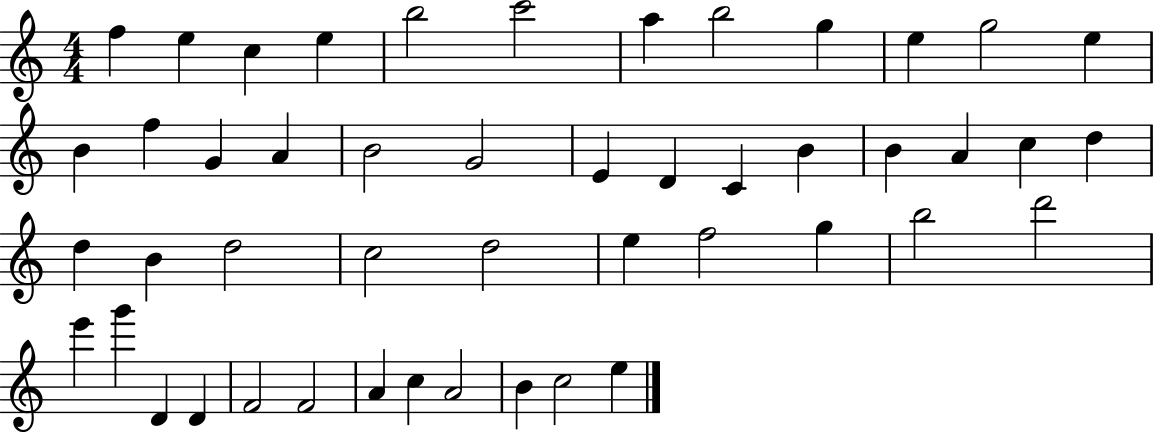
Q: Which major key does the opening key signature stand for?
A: C major